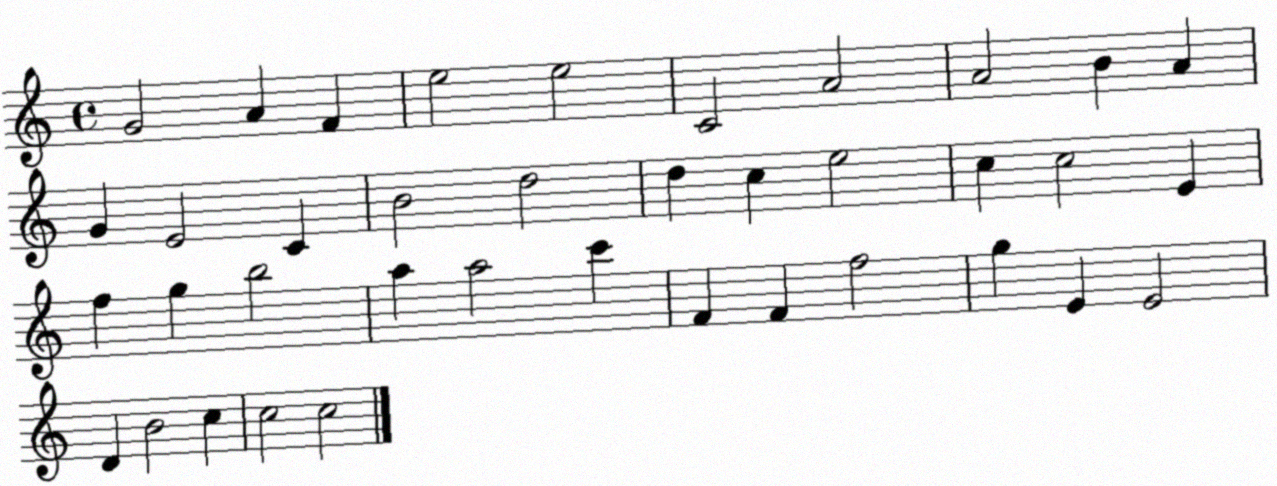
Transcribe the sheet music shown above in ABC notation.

X:1
T:
M:C
L:1/8
K:C
G4 A2 F2 | e4 e4 | C4 A4 | A4 B2 A2 |
G2 E4 C2 | B4 d4 | d2 c2 e4 | c2 c4 E2 |
f2 g2 b4 | a2 a4 c'2 | F2 F2 f4 | g2 E2 E4 |
D2 B4 c2 | c4 c4 |]